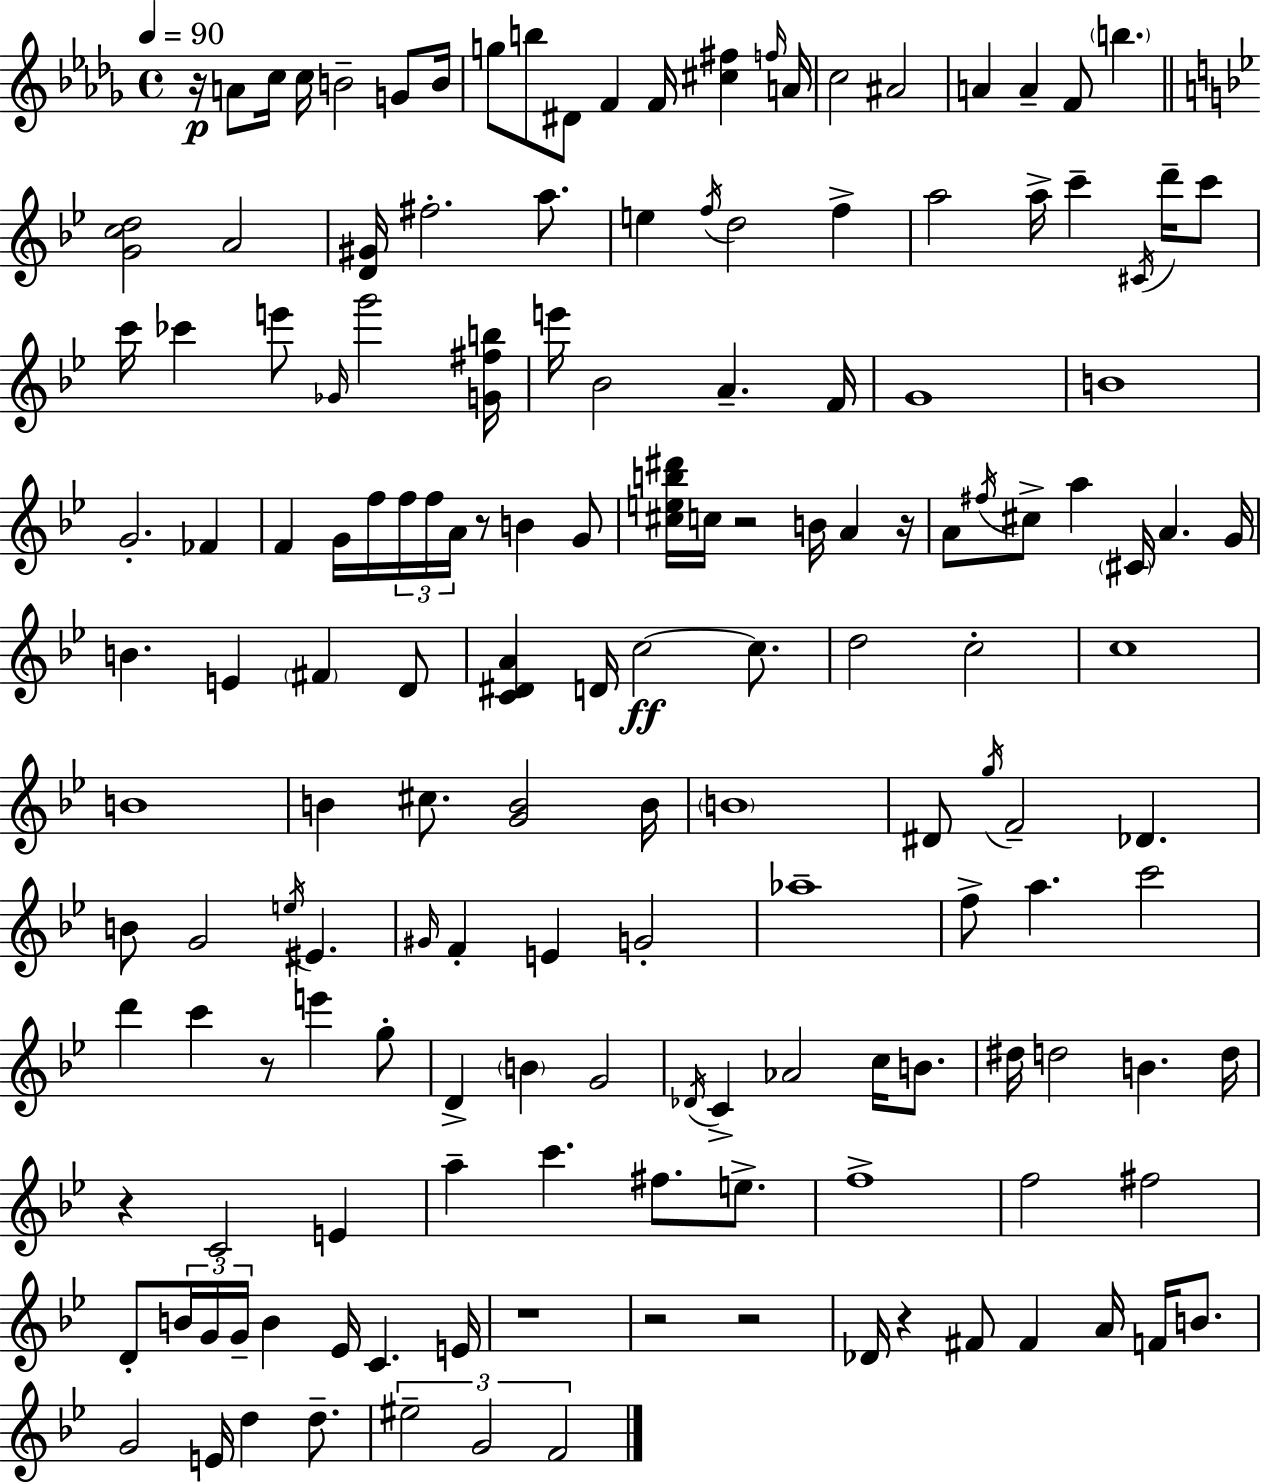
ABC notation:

X:1
T:
M:C
L:1/8
Q:1/4=90
K:Bbm
!p!z/2 =A c/2 c/2 !tenuto!=B4 =G =B/2 | =g =b ^D F2 F/2 [^c^f]2 {=f/2} =A/2 | c4 ^A4 | =A2 !tenuto!=A2 F =b3 ||
K:Bb
[Gcd]4 A4 | [D^G]/2 .^f6 a3/2 | =e2 {/f/2} d4 !accent!f2 | a4 !accent!a/2 !tenuto!c'2 {/^C/2} !tenuto!d'/2 =c' |
c'/2 _c'2 =e' {_G/2} =g'4 [=G^f=b]/2 | =e'/2 B4 !tenuto!A3 F/2 | G8 | =B8 |
.G6 _F2 | F2 G/2 f/2 (3f/2 f/2 A/2 z =B2 G | [^c=e=b^d']/2 =c/2 z4 =B/2 A2 z/2 | A {/^f/2} !accent!^c a2 ^C/2 A3 G/2 |
=B3 =E2 ^F2 D | [C^DA]2 =D/2 !ff!c4- c3/2 | d4 .c4 | c8 |
=B8 | =B2 ^c3/2 [G=B]4 =B/2 | =B8 | ^D {/g/2} !tenuto!F4 _D3 |
=B G4 {/=e/2} ^E3 | {^G/2} .F2 =E2 .=G4 | !tenuto!_a8 | !accent!f a3 c'4 |
d'2 c'2 z =e'2 .g | !accent!D2 =B2 G4 | {/_D/2} !accent!C2 _A4 c/2 =B3/2 | ^d/2 =d4 =B3 =d/2 |
z2 C4 =E2 | !tenuto!a2 c'3 ^f3/2 !accent!=e3/2 | !accent!f8 | f4 ^f4 |
.D (3=B/2 G/2 !tenuto!G/2 =B2 E/2 C3 =E/2 | z8 | z4 z4 | _D/2 z2 ^F ^F2 A/2 =F/2 =B3/2 |
G4 =E/2 d2 !tenuto!d3/2 | (3!tenuto!^e4 G4 F4 |]